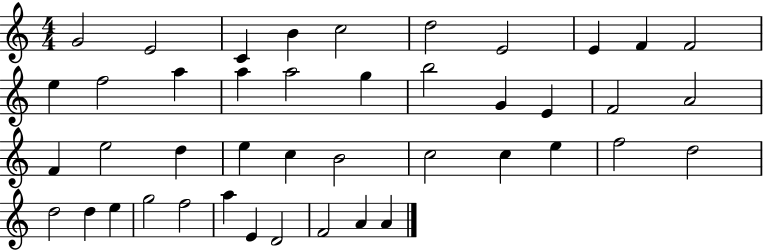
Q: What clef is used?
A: treble